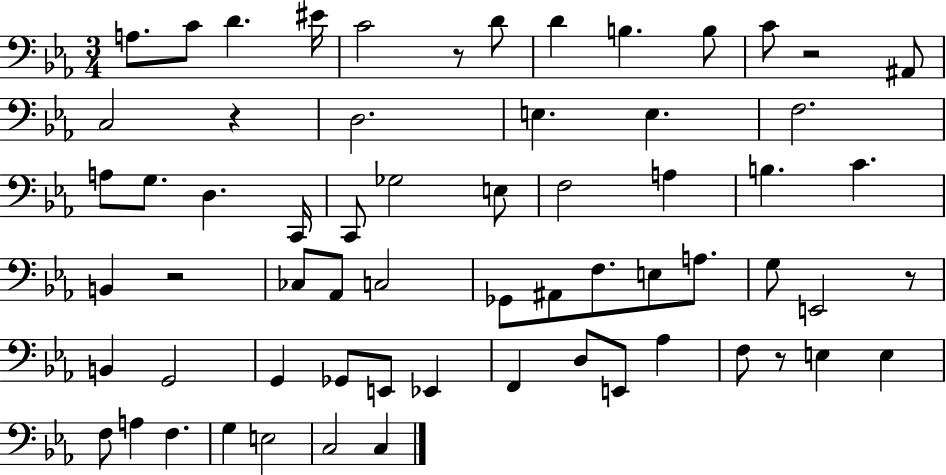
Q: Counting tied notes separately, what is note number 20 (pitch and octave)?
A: C2